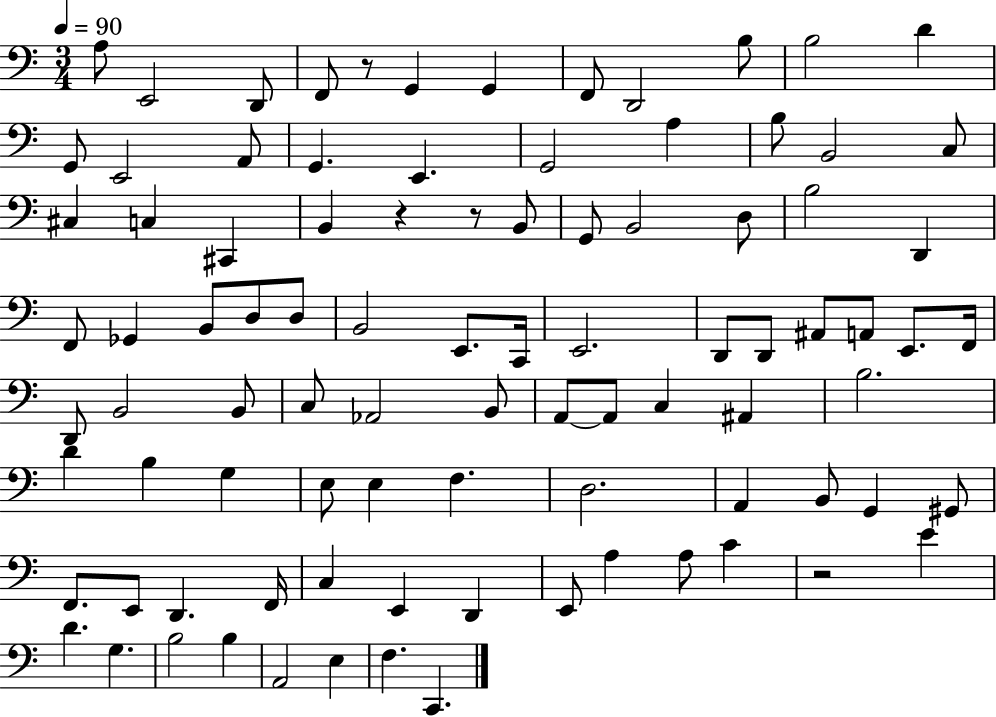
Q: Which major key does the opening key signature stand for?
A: C major